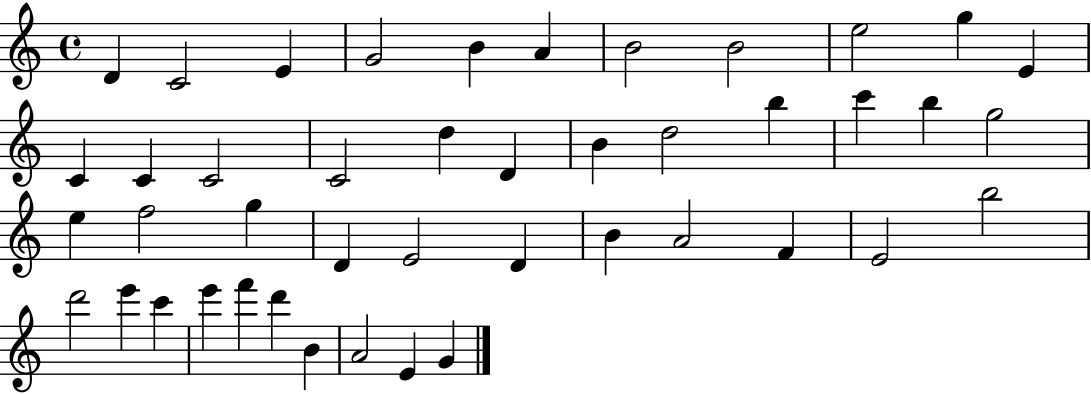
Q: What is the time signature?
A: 4/4